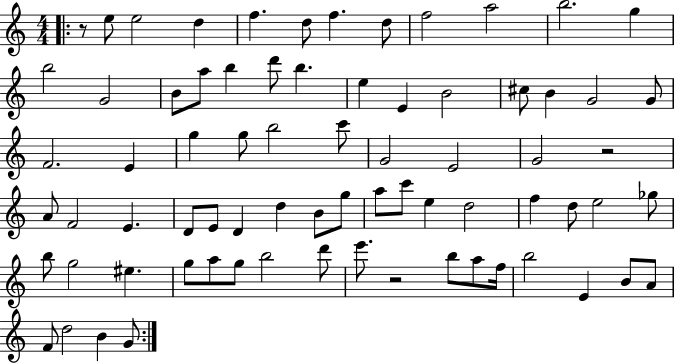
R/e E5/e E5/h D5/q F5/q. D5/e F5/q. D5/e F5/h A5/h B5/h. G5/q B5/h G4/h B4/e A5/e B5/q D6/e B5/q. E5/q E4/q B4/h C#5/e B4/q G4/h G4/e F4/h. E4/q G5/q G5/e B5/h C6/e G4/h E4/h G4/h R/h A4/e F4/h E4/q. D4/e E4/e D4/q D5/q B4/e G5/e A5/e C6/e E5/q D5/h F5/q D5/e E5/h Gb5/e B5/e G5/h E#5/q. G5/e A5/e G5/e B5/h D6/e E6/e. R/h B5/e A5/e F5/s B5/h E4/q B4/e A4/e F4/e D5/h B4/q G4/e